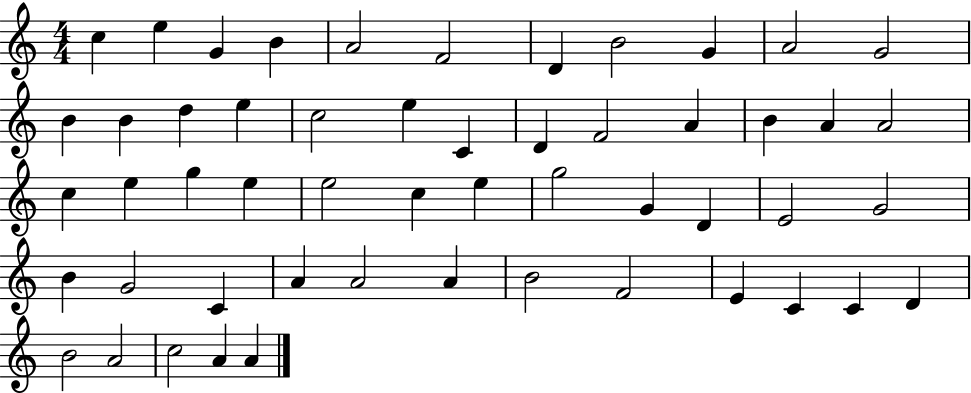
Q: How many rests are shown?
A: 0